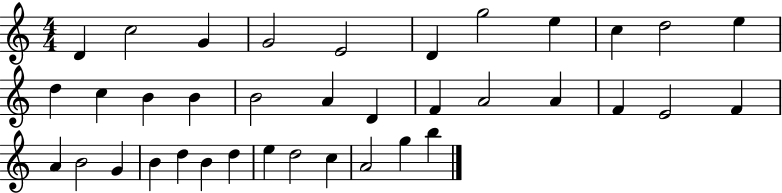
{
  \clef treble
  \numericTimeSignature
  \time 4/4
  \key c \major
  d'4 c''2 g'4 | g'2 e'2 | d'4 g''2 e''4 | c''4 d''2 e''4 | \break d''4 c''4 b'4 b'4 | b'2 a'4 d'4 | f'4 a'2 a'4 | f'4 e'2 f'4 | \break a'4 b'2 g'4 | b'4 d''4 b'4 d''4 | e''4 d''2 c''4 | a'2 g''4 b''4 | \break \bar "|."
}